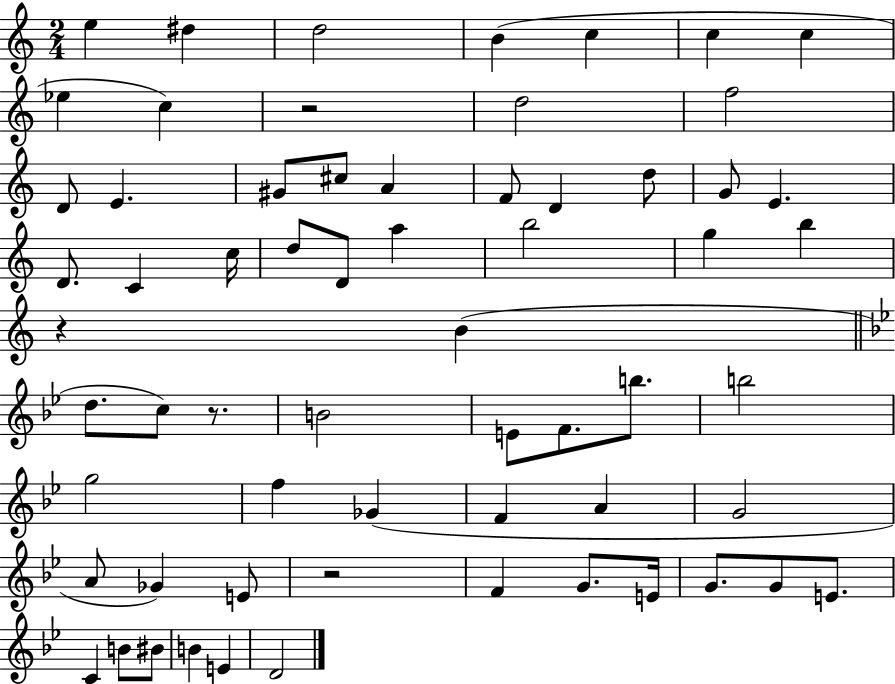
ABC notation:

X:1
T:
M:2/4
L:1/8
K:C
e2 ^d2 | d4 | (B2 c2 | c2 c2 |
_e2 c2) | z4 | d4 | f4 |
D E3 | ^G ^c A2 | F D2 d | G E3 |
D3/2 C2 c/2 | d D a2 | b4 | g2 b2 |
z2 (B2 ||
K:Gm
d3/2 c) z3/2 | =B4 | =E F3/2 =b3/2 | =b4 |
g4 | f2 (_G2 | F2 A2 | G4 |
A _G2) =E | z4 | F2 G3/2 =E/2 | G3/2 G =E3/2 |
C2 =B ^B | =B2 =E2 | D4 |]